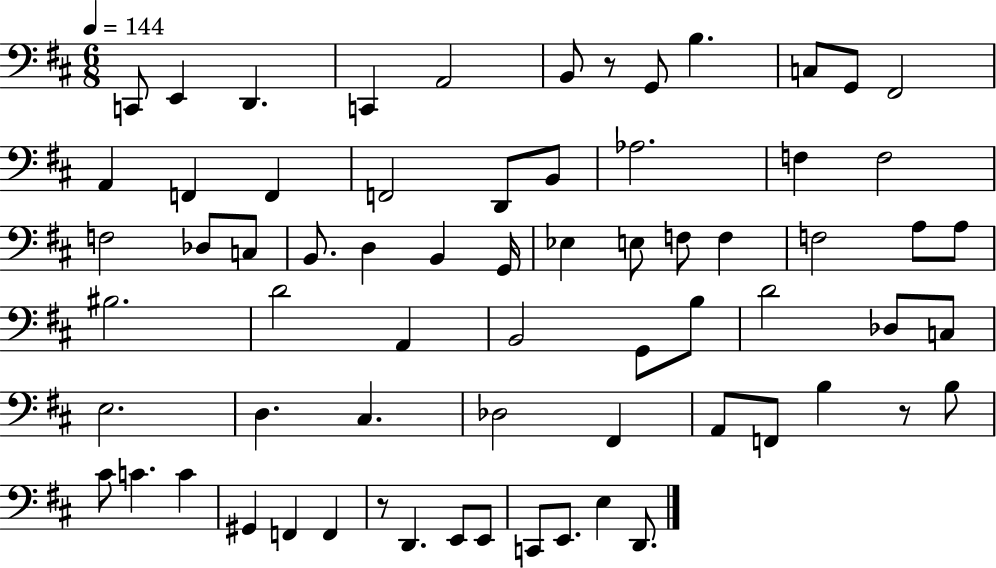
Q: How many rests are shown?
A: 3